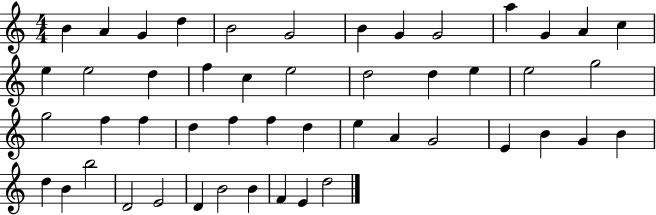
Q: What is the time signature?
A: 4/4